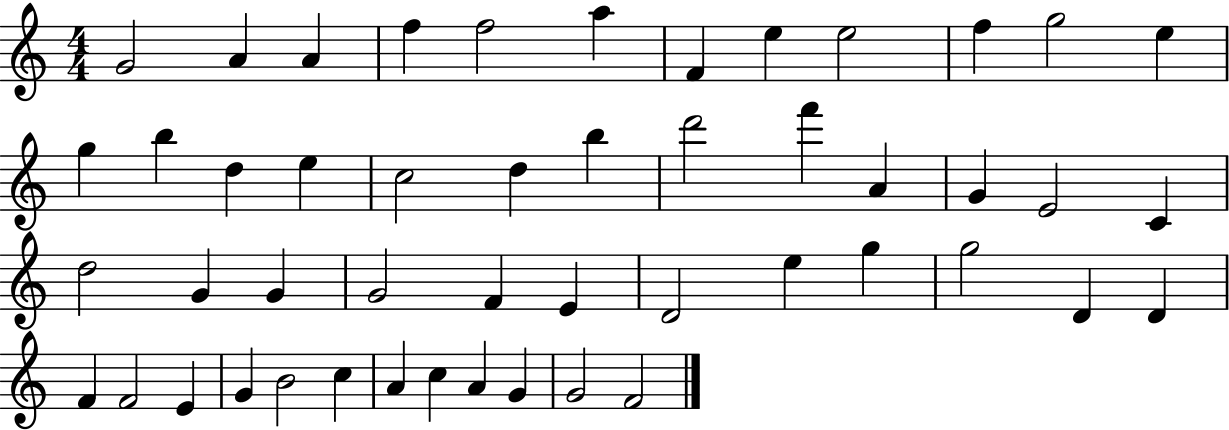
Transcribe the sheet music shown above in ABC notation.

X:1
T:
M:4/4
L:1/8
K:C
G4 A2 A2 | f2 f4 a2 | F2 e2 e4 | f2 g4 e2 |
g2 b2 d2 e2 | c4 d2 b2 | d'4 f'2 A2 | G2 E4 C2 |
d4 G2 G2 | G4 F2 E2 | D4 e2 g2 | g4 D2 D2 |
F2 F4 E2 | G2 B4 c2 | A2 c2 A2 G2 | G4 F4 |]